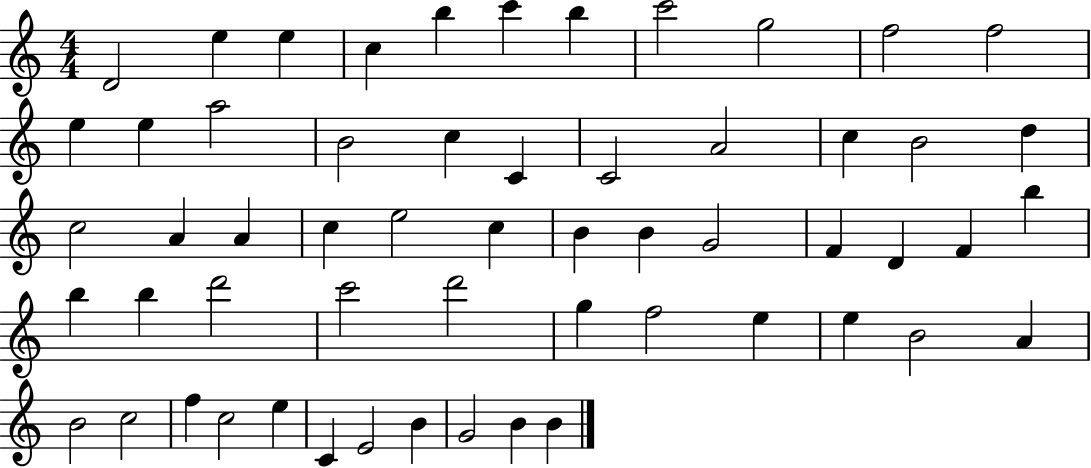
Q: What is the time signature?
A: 4/4